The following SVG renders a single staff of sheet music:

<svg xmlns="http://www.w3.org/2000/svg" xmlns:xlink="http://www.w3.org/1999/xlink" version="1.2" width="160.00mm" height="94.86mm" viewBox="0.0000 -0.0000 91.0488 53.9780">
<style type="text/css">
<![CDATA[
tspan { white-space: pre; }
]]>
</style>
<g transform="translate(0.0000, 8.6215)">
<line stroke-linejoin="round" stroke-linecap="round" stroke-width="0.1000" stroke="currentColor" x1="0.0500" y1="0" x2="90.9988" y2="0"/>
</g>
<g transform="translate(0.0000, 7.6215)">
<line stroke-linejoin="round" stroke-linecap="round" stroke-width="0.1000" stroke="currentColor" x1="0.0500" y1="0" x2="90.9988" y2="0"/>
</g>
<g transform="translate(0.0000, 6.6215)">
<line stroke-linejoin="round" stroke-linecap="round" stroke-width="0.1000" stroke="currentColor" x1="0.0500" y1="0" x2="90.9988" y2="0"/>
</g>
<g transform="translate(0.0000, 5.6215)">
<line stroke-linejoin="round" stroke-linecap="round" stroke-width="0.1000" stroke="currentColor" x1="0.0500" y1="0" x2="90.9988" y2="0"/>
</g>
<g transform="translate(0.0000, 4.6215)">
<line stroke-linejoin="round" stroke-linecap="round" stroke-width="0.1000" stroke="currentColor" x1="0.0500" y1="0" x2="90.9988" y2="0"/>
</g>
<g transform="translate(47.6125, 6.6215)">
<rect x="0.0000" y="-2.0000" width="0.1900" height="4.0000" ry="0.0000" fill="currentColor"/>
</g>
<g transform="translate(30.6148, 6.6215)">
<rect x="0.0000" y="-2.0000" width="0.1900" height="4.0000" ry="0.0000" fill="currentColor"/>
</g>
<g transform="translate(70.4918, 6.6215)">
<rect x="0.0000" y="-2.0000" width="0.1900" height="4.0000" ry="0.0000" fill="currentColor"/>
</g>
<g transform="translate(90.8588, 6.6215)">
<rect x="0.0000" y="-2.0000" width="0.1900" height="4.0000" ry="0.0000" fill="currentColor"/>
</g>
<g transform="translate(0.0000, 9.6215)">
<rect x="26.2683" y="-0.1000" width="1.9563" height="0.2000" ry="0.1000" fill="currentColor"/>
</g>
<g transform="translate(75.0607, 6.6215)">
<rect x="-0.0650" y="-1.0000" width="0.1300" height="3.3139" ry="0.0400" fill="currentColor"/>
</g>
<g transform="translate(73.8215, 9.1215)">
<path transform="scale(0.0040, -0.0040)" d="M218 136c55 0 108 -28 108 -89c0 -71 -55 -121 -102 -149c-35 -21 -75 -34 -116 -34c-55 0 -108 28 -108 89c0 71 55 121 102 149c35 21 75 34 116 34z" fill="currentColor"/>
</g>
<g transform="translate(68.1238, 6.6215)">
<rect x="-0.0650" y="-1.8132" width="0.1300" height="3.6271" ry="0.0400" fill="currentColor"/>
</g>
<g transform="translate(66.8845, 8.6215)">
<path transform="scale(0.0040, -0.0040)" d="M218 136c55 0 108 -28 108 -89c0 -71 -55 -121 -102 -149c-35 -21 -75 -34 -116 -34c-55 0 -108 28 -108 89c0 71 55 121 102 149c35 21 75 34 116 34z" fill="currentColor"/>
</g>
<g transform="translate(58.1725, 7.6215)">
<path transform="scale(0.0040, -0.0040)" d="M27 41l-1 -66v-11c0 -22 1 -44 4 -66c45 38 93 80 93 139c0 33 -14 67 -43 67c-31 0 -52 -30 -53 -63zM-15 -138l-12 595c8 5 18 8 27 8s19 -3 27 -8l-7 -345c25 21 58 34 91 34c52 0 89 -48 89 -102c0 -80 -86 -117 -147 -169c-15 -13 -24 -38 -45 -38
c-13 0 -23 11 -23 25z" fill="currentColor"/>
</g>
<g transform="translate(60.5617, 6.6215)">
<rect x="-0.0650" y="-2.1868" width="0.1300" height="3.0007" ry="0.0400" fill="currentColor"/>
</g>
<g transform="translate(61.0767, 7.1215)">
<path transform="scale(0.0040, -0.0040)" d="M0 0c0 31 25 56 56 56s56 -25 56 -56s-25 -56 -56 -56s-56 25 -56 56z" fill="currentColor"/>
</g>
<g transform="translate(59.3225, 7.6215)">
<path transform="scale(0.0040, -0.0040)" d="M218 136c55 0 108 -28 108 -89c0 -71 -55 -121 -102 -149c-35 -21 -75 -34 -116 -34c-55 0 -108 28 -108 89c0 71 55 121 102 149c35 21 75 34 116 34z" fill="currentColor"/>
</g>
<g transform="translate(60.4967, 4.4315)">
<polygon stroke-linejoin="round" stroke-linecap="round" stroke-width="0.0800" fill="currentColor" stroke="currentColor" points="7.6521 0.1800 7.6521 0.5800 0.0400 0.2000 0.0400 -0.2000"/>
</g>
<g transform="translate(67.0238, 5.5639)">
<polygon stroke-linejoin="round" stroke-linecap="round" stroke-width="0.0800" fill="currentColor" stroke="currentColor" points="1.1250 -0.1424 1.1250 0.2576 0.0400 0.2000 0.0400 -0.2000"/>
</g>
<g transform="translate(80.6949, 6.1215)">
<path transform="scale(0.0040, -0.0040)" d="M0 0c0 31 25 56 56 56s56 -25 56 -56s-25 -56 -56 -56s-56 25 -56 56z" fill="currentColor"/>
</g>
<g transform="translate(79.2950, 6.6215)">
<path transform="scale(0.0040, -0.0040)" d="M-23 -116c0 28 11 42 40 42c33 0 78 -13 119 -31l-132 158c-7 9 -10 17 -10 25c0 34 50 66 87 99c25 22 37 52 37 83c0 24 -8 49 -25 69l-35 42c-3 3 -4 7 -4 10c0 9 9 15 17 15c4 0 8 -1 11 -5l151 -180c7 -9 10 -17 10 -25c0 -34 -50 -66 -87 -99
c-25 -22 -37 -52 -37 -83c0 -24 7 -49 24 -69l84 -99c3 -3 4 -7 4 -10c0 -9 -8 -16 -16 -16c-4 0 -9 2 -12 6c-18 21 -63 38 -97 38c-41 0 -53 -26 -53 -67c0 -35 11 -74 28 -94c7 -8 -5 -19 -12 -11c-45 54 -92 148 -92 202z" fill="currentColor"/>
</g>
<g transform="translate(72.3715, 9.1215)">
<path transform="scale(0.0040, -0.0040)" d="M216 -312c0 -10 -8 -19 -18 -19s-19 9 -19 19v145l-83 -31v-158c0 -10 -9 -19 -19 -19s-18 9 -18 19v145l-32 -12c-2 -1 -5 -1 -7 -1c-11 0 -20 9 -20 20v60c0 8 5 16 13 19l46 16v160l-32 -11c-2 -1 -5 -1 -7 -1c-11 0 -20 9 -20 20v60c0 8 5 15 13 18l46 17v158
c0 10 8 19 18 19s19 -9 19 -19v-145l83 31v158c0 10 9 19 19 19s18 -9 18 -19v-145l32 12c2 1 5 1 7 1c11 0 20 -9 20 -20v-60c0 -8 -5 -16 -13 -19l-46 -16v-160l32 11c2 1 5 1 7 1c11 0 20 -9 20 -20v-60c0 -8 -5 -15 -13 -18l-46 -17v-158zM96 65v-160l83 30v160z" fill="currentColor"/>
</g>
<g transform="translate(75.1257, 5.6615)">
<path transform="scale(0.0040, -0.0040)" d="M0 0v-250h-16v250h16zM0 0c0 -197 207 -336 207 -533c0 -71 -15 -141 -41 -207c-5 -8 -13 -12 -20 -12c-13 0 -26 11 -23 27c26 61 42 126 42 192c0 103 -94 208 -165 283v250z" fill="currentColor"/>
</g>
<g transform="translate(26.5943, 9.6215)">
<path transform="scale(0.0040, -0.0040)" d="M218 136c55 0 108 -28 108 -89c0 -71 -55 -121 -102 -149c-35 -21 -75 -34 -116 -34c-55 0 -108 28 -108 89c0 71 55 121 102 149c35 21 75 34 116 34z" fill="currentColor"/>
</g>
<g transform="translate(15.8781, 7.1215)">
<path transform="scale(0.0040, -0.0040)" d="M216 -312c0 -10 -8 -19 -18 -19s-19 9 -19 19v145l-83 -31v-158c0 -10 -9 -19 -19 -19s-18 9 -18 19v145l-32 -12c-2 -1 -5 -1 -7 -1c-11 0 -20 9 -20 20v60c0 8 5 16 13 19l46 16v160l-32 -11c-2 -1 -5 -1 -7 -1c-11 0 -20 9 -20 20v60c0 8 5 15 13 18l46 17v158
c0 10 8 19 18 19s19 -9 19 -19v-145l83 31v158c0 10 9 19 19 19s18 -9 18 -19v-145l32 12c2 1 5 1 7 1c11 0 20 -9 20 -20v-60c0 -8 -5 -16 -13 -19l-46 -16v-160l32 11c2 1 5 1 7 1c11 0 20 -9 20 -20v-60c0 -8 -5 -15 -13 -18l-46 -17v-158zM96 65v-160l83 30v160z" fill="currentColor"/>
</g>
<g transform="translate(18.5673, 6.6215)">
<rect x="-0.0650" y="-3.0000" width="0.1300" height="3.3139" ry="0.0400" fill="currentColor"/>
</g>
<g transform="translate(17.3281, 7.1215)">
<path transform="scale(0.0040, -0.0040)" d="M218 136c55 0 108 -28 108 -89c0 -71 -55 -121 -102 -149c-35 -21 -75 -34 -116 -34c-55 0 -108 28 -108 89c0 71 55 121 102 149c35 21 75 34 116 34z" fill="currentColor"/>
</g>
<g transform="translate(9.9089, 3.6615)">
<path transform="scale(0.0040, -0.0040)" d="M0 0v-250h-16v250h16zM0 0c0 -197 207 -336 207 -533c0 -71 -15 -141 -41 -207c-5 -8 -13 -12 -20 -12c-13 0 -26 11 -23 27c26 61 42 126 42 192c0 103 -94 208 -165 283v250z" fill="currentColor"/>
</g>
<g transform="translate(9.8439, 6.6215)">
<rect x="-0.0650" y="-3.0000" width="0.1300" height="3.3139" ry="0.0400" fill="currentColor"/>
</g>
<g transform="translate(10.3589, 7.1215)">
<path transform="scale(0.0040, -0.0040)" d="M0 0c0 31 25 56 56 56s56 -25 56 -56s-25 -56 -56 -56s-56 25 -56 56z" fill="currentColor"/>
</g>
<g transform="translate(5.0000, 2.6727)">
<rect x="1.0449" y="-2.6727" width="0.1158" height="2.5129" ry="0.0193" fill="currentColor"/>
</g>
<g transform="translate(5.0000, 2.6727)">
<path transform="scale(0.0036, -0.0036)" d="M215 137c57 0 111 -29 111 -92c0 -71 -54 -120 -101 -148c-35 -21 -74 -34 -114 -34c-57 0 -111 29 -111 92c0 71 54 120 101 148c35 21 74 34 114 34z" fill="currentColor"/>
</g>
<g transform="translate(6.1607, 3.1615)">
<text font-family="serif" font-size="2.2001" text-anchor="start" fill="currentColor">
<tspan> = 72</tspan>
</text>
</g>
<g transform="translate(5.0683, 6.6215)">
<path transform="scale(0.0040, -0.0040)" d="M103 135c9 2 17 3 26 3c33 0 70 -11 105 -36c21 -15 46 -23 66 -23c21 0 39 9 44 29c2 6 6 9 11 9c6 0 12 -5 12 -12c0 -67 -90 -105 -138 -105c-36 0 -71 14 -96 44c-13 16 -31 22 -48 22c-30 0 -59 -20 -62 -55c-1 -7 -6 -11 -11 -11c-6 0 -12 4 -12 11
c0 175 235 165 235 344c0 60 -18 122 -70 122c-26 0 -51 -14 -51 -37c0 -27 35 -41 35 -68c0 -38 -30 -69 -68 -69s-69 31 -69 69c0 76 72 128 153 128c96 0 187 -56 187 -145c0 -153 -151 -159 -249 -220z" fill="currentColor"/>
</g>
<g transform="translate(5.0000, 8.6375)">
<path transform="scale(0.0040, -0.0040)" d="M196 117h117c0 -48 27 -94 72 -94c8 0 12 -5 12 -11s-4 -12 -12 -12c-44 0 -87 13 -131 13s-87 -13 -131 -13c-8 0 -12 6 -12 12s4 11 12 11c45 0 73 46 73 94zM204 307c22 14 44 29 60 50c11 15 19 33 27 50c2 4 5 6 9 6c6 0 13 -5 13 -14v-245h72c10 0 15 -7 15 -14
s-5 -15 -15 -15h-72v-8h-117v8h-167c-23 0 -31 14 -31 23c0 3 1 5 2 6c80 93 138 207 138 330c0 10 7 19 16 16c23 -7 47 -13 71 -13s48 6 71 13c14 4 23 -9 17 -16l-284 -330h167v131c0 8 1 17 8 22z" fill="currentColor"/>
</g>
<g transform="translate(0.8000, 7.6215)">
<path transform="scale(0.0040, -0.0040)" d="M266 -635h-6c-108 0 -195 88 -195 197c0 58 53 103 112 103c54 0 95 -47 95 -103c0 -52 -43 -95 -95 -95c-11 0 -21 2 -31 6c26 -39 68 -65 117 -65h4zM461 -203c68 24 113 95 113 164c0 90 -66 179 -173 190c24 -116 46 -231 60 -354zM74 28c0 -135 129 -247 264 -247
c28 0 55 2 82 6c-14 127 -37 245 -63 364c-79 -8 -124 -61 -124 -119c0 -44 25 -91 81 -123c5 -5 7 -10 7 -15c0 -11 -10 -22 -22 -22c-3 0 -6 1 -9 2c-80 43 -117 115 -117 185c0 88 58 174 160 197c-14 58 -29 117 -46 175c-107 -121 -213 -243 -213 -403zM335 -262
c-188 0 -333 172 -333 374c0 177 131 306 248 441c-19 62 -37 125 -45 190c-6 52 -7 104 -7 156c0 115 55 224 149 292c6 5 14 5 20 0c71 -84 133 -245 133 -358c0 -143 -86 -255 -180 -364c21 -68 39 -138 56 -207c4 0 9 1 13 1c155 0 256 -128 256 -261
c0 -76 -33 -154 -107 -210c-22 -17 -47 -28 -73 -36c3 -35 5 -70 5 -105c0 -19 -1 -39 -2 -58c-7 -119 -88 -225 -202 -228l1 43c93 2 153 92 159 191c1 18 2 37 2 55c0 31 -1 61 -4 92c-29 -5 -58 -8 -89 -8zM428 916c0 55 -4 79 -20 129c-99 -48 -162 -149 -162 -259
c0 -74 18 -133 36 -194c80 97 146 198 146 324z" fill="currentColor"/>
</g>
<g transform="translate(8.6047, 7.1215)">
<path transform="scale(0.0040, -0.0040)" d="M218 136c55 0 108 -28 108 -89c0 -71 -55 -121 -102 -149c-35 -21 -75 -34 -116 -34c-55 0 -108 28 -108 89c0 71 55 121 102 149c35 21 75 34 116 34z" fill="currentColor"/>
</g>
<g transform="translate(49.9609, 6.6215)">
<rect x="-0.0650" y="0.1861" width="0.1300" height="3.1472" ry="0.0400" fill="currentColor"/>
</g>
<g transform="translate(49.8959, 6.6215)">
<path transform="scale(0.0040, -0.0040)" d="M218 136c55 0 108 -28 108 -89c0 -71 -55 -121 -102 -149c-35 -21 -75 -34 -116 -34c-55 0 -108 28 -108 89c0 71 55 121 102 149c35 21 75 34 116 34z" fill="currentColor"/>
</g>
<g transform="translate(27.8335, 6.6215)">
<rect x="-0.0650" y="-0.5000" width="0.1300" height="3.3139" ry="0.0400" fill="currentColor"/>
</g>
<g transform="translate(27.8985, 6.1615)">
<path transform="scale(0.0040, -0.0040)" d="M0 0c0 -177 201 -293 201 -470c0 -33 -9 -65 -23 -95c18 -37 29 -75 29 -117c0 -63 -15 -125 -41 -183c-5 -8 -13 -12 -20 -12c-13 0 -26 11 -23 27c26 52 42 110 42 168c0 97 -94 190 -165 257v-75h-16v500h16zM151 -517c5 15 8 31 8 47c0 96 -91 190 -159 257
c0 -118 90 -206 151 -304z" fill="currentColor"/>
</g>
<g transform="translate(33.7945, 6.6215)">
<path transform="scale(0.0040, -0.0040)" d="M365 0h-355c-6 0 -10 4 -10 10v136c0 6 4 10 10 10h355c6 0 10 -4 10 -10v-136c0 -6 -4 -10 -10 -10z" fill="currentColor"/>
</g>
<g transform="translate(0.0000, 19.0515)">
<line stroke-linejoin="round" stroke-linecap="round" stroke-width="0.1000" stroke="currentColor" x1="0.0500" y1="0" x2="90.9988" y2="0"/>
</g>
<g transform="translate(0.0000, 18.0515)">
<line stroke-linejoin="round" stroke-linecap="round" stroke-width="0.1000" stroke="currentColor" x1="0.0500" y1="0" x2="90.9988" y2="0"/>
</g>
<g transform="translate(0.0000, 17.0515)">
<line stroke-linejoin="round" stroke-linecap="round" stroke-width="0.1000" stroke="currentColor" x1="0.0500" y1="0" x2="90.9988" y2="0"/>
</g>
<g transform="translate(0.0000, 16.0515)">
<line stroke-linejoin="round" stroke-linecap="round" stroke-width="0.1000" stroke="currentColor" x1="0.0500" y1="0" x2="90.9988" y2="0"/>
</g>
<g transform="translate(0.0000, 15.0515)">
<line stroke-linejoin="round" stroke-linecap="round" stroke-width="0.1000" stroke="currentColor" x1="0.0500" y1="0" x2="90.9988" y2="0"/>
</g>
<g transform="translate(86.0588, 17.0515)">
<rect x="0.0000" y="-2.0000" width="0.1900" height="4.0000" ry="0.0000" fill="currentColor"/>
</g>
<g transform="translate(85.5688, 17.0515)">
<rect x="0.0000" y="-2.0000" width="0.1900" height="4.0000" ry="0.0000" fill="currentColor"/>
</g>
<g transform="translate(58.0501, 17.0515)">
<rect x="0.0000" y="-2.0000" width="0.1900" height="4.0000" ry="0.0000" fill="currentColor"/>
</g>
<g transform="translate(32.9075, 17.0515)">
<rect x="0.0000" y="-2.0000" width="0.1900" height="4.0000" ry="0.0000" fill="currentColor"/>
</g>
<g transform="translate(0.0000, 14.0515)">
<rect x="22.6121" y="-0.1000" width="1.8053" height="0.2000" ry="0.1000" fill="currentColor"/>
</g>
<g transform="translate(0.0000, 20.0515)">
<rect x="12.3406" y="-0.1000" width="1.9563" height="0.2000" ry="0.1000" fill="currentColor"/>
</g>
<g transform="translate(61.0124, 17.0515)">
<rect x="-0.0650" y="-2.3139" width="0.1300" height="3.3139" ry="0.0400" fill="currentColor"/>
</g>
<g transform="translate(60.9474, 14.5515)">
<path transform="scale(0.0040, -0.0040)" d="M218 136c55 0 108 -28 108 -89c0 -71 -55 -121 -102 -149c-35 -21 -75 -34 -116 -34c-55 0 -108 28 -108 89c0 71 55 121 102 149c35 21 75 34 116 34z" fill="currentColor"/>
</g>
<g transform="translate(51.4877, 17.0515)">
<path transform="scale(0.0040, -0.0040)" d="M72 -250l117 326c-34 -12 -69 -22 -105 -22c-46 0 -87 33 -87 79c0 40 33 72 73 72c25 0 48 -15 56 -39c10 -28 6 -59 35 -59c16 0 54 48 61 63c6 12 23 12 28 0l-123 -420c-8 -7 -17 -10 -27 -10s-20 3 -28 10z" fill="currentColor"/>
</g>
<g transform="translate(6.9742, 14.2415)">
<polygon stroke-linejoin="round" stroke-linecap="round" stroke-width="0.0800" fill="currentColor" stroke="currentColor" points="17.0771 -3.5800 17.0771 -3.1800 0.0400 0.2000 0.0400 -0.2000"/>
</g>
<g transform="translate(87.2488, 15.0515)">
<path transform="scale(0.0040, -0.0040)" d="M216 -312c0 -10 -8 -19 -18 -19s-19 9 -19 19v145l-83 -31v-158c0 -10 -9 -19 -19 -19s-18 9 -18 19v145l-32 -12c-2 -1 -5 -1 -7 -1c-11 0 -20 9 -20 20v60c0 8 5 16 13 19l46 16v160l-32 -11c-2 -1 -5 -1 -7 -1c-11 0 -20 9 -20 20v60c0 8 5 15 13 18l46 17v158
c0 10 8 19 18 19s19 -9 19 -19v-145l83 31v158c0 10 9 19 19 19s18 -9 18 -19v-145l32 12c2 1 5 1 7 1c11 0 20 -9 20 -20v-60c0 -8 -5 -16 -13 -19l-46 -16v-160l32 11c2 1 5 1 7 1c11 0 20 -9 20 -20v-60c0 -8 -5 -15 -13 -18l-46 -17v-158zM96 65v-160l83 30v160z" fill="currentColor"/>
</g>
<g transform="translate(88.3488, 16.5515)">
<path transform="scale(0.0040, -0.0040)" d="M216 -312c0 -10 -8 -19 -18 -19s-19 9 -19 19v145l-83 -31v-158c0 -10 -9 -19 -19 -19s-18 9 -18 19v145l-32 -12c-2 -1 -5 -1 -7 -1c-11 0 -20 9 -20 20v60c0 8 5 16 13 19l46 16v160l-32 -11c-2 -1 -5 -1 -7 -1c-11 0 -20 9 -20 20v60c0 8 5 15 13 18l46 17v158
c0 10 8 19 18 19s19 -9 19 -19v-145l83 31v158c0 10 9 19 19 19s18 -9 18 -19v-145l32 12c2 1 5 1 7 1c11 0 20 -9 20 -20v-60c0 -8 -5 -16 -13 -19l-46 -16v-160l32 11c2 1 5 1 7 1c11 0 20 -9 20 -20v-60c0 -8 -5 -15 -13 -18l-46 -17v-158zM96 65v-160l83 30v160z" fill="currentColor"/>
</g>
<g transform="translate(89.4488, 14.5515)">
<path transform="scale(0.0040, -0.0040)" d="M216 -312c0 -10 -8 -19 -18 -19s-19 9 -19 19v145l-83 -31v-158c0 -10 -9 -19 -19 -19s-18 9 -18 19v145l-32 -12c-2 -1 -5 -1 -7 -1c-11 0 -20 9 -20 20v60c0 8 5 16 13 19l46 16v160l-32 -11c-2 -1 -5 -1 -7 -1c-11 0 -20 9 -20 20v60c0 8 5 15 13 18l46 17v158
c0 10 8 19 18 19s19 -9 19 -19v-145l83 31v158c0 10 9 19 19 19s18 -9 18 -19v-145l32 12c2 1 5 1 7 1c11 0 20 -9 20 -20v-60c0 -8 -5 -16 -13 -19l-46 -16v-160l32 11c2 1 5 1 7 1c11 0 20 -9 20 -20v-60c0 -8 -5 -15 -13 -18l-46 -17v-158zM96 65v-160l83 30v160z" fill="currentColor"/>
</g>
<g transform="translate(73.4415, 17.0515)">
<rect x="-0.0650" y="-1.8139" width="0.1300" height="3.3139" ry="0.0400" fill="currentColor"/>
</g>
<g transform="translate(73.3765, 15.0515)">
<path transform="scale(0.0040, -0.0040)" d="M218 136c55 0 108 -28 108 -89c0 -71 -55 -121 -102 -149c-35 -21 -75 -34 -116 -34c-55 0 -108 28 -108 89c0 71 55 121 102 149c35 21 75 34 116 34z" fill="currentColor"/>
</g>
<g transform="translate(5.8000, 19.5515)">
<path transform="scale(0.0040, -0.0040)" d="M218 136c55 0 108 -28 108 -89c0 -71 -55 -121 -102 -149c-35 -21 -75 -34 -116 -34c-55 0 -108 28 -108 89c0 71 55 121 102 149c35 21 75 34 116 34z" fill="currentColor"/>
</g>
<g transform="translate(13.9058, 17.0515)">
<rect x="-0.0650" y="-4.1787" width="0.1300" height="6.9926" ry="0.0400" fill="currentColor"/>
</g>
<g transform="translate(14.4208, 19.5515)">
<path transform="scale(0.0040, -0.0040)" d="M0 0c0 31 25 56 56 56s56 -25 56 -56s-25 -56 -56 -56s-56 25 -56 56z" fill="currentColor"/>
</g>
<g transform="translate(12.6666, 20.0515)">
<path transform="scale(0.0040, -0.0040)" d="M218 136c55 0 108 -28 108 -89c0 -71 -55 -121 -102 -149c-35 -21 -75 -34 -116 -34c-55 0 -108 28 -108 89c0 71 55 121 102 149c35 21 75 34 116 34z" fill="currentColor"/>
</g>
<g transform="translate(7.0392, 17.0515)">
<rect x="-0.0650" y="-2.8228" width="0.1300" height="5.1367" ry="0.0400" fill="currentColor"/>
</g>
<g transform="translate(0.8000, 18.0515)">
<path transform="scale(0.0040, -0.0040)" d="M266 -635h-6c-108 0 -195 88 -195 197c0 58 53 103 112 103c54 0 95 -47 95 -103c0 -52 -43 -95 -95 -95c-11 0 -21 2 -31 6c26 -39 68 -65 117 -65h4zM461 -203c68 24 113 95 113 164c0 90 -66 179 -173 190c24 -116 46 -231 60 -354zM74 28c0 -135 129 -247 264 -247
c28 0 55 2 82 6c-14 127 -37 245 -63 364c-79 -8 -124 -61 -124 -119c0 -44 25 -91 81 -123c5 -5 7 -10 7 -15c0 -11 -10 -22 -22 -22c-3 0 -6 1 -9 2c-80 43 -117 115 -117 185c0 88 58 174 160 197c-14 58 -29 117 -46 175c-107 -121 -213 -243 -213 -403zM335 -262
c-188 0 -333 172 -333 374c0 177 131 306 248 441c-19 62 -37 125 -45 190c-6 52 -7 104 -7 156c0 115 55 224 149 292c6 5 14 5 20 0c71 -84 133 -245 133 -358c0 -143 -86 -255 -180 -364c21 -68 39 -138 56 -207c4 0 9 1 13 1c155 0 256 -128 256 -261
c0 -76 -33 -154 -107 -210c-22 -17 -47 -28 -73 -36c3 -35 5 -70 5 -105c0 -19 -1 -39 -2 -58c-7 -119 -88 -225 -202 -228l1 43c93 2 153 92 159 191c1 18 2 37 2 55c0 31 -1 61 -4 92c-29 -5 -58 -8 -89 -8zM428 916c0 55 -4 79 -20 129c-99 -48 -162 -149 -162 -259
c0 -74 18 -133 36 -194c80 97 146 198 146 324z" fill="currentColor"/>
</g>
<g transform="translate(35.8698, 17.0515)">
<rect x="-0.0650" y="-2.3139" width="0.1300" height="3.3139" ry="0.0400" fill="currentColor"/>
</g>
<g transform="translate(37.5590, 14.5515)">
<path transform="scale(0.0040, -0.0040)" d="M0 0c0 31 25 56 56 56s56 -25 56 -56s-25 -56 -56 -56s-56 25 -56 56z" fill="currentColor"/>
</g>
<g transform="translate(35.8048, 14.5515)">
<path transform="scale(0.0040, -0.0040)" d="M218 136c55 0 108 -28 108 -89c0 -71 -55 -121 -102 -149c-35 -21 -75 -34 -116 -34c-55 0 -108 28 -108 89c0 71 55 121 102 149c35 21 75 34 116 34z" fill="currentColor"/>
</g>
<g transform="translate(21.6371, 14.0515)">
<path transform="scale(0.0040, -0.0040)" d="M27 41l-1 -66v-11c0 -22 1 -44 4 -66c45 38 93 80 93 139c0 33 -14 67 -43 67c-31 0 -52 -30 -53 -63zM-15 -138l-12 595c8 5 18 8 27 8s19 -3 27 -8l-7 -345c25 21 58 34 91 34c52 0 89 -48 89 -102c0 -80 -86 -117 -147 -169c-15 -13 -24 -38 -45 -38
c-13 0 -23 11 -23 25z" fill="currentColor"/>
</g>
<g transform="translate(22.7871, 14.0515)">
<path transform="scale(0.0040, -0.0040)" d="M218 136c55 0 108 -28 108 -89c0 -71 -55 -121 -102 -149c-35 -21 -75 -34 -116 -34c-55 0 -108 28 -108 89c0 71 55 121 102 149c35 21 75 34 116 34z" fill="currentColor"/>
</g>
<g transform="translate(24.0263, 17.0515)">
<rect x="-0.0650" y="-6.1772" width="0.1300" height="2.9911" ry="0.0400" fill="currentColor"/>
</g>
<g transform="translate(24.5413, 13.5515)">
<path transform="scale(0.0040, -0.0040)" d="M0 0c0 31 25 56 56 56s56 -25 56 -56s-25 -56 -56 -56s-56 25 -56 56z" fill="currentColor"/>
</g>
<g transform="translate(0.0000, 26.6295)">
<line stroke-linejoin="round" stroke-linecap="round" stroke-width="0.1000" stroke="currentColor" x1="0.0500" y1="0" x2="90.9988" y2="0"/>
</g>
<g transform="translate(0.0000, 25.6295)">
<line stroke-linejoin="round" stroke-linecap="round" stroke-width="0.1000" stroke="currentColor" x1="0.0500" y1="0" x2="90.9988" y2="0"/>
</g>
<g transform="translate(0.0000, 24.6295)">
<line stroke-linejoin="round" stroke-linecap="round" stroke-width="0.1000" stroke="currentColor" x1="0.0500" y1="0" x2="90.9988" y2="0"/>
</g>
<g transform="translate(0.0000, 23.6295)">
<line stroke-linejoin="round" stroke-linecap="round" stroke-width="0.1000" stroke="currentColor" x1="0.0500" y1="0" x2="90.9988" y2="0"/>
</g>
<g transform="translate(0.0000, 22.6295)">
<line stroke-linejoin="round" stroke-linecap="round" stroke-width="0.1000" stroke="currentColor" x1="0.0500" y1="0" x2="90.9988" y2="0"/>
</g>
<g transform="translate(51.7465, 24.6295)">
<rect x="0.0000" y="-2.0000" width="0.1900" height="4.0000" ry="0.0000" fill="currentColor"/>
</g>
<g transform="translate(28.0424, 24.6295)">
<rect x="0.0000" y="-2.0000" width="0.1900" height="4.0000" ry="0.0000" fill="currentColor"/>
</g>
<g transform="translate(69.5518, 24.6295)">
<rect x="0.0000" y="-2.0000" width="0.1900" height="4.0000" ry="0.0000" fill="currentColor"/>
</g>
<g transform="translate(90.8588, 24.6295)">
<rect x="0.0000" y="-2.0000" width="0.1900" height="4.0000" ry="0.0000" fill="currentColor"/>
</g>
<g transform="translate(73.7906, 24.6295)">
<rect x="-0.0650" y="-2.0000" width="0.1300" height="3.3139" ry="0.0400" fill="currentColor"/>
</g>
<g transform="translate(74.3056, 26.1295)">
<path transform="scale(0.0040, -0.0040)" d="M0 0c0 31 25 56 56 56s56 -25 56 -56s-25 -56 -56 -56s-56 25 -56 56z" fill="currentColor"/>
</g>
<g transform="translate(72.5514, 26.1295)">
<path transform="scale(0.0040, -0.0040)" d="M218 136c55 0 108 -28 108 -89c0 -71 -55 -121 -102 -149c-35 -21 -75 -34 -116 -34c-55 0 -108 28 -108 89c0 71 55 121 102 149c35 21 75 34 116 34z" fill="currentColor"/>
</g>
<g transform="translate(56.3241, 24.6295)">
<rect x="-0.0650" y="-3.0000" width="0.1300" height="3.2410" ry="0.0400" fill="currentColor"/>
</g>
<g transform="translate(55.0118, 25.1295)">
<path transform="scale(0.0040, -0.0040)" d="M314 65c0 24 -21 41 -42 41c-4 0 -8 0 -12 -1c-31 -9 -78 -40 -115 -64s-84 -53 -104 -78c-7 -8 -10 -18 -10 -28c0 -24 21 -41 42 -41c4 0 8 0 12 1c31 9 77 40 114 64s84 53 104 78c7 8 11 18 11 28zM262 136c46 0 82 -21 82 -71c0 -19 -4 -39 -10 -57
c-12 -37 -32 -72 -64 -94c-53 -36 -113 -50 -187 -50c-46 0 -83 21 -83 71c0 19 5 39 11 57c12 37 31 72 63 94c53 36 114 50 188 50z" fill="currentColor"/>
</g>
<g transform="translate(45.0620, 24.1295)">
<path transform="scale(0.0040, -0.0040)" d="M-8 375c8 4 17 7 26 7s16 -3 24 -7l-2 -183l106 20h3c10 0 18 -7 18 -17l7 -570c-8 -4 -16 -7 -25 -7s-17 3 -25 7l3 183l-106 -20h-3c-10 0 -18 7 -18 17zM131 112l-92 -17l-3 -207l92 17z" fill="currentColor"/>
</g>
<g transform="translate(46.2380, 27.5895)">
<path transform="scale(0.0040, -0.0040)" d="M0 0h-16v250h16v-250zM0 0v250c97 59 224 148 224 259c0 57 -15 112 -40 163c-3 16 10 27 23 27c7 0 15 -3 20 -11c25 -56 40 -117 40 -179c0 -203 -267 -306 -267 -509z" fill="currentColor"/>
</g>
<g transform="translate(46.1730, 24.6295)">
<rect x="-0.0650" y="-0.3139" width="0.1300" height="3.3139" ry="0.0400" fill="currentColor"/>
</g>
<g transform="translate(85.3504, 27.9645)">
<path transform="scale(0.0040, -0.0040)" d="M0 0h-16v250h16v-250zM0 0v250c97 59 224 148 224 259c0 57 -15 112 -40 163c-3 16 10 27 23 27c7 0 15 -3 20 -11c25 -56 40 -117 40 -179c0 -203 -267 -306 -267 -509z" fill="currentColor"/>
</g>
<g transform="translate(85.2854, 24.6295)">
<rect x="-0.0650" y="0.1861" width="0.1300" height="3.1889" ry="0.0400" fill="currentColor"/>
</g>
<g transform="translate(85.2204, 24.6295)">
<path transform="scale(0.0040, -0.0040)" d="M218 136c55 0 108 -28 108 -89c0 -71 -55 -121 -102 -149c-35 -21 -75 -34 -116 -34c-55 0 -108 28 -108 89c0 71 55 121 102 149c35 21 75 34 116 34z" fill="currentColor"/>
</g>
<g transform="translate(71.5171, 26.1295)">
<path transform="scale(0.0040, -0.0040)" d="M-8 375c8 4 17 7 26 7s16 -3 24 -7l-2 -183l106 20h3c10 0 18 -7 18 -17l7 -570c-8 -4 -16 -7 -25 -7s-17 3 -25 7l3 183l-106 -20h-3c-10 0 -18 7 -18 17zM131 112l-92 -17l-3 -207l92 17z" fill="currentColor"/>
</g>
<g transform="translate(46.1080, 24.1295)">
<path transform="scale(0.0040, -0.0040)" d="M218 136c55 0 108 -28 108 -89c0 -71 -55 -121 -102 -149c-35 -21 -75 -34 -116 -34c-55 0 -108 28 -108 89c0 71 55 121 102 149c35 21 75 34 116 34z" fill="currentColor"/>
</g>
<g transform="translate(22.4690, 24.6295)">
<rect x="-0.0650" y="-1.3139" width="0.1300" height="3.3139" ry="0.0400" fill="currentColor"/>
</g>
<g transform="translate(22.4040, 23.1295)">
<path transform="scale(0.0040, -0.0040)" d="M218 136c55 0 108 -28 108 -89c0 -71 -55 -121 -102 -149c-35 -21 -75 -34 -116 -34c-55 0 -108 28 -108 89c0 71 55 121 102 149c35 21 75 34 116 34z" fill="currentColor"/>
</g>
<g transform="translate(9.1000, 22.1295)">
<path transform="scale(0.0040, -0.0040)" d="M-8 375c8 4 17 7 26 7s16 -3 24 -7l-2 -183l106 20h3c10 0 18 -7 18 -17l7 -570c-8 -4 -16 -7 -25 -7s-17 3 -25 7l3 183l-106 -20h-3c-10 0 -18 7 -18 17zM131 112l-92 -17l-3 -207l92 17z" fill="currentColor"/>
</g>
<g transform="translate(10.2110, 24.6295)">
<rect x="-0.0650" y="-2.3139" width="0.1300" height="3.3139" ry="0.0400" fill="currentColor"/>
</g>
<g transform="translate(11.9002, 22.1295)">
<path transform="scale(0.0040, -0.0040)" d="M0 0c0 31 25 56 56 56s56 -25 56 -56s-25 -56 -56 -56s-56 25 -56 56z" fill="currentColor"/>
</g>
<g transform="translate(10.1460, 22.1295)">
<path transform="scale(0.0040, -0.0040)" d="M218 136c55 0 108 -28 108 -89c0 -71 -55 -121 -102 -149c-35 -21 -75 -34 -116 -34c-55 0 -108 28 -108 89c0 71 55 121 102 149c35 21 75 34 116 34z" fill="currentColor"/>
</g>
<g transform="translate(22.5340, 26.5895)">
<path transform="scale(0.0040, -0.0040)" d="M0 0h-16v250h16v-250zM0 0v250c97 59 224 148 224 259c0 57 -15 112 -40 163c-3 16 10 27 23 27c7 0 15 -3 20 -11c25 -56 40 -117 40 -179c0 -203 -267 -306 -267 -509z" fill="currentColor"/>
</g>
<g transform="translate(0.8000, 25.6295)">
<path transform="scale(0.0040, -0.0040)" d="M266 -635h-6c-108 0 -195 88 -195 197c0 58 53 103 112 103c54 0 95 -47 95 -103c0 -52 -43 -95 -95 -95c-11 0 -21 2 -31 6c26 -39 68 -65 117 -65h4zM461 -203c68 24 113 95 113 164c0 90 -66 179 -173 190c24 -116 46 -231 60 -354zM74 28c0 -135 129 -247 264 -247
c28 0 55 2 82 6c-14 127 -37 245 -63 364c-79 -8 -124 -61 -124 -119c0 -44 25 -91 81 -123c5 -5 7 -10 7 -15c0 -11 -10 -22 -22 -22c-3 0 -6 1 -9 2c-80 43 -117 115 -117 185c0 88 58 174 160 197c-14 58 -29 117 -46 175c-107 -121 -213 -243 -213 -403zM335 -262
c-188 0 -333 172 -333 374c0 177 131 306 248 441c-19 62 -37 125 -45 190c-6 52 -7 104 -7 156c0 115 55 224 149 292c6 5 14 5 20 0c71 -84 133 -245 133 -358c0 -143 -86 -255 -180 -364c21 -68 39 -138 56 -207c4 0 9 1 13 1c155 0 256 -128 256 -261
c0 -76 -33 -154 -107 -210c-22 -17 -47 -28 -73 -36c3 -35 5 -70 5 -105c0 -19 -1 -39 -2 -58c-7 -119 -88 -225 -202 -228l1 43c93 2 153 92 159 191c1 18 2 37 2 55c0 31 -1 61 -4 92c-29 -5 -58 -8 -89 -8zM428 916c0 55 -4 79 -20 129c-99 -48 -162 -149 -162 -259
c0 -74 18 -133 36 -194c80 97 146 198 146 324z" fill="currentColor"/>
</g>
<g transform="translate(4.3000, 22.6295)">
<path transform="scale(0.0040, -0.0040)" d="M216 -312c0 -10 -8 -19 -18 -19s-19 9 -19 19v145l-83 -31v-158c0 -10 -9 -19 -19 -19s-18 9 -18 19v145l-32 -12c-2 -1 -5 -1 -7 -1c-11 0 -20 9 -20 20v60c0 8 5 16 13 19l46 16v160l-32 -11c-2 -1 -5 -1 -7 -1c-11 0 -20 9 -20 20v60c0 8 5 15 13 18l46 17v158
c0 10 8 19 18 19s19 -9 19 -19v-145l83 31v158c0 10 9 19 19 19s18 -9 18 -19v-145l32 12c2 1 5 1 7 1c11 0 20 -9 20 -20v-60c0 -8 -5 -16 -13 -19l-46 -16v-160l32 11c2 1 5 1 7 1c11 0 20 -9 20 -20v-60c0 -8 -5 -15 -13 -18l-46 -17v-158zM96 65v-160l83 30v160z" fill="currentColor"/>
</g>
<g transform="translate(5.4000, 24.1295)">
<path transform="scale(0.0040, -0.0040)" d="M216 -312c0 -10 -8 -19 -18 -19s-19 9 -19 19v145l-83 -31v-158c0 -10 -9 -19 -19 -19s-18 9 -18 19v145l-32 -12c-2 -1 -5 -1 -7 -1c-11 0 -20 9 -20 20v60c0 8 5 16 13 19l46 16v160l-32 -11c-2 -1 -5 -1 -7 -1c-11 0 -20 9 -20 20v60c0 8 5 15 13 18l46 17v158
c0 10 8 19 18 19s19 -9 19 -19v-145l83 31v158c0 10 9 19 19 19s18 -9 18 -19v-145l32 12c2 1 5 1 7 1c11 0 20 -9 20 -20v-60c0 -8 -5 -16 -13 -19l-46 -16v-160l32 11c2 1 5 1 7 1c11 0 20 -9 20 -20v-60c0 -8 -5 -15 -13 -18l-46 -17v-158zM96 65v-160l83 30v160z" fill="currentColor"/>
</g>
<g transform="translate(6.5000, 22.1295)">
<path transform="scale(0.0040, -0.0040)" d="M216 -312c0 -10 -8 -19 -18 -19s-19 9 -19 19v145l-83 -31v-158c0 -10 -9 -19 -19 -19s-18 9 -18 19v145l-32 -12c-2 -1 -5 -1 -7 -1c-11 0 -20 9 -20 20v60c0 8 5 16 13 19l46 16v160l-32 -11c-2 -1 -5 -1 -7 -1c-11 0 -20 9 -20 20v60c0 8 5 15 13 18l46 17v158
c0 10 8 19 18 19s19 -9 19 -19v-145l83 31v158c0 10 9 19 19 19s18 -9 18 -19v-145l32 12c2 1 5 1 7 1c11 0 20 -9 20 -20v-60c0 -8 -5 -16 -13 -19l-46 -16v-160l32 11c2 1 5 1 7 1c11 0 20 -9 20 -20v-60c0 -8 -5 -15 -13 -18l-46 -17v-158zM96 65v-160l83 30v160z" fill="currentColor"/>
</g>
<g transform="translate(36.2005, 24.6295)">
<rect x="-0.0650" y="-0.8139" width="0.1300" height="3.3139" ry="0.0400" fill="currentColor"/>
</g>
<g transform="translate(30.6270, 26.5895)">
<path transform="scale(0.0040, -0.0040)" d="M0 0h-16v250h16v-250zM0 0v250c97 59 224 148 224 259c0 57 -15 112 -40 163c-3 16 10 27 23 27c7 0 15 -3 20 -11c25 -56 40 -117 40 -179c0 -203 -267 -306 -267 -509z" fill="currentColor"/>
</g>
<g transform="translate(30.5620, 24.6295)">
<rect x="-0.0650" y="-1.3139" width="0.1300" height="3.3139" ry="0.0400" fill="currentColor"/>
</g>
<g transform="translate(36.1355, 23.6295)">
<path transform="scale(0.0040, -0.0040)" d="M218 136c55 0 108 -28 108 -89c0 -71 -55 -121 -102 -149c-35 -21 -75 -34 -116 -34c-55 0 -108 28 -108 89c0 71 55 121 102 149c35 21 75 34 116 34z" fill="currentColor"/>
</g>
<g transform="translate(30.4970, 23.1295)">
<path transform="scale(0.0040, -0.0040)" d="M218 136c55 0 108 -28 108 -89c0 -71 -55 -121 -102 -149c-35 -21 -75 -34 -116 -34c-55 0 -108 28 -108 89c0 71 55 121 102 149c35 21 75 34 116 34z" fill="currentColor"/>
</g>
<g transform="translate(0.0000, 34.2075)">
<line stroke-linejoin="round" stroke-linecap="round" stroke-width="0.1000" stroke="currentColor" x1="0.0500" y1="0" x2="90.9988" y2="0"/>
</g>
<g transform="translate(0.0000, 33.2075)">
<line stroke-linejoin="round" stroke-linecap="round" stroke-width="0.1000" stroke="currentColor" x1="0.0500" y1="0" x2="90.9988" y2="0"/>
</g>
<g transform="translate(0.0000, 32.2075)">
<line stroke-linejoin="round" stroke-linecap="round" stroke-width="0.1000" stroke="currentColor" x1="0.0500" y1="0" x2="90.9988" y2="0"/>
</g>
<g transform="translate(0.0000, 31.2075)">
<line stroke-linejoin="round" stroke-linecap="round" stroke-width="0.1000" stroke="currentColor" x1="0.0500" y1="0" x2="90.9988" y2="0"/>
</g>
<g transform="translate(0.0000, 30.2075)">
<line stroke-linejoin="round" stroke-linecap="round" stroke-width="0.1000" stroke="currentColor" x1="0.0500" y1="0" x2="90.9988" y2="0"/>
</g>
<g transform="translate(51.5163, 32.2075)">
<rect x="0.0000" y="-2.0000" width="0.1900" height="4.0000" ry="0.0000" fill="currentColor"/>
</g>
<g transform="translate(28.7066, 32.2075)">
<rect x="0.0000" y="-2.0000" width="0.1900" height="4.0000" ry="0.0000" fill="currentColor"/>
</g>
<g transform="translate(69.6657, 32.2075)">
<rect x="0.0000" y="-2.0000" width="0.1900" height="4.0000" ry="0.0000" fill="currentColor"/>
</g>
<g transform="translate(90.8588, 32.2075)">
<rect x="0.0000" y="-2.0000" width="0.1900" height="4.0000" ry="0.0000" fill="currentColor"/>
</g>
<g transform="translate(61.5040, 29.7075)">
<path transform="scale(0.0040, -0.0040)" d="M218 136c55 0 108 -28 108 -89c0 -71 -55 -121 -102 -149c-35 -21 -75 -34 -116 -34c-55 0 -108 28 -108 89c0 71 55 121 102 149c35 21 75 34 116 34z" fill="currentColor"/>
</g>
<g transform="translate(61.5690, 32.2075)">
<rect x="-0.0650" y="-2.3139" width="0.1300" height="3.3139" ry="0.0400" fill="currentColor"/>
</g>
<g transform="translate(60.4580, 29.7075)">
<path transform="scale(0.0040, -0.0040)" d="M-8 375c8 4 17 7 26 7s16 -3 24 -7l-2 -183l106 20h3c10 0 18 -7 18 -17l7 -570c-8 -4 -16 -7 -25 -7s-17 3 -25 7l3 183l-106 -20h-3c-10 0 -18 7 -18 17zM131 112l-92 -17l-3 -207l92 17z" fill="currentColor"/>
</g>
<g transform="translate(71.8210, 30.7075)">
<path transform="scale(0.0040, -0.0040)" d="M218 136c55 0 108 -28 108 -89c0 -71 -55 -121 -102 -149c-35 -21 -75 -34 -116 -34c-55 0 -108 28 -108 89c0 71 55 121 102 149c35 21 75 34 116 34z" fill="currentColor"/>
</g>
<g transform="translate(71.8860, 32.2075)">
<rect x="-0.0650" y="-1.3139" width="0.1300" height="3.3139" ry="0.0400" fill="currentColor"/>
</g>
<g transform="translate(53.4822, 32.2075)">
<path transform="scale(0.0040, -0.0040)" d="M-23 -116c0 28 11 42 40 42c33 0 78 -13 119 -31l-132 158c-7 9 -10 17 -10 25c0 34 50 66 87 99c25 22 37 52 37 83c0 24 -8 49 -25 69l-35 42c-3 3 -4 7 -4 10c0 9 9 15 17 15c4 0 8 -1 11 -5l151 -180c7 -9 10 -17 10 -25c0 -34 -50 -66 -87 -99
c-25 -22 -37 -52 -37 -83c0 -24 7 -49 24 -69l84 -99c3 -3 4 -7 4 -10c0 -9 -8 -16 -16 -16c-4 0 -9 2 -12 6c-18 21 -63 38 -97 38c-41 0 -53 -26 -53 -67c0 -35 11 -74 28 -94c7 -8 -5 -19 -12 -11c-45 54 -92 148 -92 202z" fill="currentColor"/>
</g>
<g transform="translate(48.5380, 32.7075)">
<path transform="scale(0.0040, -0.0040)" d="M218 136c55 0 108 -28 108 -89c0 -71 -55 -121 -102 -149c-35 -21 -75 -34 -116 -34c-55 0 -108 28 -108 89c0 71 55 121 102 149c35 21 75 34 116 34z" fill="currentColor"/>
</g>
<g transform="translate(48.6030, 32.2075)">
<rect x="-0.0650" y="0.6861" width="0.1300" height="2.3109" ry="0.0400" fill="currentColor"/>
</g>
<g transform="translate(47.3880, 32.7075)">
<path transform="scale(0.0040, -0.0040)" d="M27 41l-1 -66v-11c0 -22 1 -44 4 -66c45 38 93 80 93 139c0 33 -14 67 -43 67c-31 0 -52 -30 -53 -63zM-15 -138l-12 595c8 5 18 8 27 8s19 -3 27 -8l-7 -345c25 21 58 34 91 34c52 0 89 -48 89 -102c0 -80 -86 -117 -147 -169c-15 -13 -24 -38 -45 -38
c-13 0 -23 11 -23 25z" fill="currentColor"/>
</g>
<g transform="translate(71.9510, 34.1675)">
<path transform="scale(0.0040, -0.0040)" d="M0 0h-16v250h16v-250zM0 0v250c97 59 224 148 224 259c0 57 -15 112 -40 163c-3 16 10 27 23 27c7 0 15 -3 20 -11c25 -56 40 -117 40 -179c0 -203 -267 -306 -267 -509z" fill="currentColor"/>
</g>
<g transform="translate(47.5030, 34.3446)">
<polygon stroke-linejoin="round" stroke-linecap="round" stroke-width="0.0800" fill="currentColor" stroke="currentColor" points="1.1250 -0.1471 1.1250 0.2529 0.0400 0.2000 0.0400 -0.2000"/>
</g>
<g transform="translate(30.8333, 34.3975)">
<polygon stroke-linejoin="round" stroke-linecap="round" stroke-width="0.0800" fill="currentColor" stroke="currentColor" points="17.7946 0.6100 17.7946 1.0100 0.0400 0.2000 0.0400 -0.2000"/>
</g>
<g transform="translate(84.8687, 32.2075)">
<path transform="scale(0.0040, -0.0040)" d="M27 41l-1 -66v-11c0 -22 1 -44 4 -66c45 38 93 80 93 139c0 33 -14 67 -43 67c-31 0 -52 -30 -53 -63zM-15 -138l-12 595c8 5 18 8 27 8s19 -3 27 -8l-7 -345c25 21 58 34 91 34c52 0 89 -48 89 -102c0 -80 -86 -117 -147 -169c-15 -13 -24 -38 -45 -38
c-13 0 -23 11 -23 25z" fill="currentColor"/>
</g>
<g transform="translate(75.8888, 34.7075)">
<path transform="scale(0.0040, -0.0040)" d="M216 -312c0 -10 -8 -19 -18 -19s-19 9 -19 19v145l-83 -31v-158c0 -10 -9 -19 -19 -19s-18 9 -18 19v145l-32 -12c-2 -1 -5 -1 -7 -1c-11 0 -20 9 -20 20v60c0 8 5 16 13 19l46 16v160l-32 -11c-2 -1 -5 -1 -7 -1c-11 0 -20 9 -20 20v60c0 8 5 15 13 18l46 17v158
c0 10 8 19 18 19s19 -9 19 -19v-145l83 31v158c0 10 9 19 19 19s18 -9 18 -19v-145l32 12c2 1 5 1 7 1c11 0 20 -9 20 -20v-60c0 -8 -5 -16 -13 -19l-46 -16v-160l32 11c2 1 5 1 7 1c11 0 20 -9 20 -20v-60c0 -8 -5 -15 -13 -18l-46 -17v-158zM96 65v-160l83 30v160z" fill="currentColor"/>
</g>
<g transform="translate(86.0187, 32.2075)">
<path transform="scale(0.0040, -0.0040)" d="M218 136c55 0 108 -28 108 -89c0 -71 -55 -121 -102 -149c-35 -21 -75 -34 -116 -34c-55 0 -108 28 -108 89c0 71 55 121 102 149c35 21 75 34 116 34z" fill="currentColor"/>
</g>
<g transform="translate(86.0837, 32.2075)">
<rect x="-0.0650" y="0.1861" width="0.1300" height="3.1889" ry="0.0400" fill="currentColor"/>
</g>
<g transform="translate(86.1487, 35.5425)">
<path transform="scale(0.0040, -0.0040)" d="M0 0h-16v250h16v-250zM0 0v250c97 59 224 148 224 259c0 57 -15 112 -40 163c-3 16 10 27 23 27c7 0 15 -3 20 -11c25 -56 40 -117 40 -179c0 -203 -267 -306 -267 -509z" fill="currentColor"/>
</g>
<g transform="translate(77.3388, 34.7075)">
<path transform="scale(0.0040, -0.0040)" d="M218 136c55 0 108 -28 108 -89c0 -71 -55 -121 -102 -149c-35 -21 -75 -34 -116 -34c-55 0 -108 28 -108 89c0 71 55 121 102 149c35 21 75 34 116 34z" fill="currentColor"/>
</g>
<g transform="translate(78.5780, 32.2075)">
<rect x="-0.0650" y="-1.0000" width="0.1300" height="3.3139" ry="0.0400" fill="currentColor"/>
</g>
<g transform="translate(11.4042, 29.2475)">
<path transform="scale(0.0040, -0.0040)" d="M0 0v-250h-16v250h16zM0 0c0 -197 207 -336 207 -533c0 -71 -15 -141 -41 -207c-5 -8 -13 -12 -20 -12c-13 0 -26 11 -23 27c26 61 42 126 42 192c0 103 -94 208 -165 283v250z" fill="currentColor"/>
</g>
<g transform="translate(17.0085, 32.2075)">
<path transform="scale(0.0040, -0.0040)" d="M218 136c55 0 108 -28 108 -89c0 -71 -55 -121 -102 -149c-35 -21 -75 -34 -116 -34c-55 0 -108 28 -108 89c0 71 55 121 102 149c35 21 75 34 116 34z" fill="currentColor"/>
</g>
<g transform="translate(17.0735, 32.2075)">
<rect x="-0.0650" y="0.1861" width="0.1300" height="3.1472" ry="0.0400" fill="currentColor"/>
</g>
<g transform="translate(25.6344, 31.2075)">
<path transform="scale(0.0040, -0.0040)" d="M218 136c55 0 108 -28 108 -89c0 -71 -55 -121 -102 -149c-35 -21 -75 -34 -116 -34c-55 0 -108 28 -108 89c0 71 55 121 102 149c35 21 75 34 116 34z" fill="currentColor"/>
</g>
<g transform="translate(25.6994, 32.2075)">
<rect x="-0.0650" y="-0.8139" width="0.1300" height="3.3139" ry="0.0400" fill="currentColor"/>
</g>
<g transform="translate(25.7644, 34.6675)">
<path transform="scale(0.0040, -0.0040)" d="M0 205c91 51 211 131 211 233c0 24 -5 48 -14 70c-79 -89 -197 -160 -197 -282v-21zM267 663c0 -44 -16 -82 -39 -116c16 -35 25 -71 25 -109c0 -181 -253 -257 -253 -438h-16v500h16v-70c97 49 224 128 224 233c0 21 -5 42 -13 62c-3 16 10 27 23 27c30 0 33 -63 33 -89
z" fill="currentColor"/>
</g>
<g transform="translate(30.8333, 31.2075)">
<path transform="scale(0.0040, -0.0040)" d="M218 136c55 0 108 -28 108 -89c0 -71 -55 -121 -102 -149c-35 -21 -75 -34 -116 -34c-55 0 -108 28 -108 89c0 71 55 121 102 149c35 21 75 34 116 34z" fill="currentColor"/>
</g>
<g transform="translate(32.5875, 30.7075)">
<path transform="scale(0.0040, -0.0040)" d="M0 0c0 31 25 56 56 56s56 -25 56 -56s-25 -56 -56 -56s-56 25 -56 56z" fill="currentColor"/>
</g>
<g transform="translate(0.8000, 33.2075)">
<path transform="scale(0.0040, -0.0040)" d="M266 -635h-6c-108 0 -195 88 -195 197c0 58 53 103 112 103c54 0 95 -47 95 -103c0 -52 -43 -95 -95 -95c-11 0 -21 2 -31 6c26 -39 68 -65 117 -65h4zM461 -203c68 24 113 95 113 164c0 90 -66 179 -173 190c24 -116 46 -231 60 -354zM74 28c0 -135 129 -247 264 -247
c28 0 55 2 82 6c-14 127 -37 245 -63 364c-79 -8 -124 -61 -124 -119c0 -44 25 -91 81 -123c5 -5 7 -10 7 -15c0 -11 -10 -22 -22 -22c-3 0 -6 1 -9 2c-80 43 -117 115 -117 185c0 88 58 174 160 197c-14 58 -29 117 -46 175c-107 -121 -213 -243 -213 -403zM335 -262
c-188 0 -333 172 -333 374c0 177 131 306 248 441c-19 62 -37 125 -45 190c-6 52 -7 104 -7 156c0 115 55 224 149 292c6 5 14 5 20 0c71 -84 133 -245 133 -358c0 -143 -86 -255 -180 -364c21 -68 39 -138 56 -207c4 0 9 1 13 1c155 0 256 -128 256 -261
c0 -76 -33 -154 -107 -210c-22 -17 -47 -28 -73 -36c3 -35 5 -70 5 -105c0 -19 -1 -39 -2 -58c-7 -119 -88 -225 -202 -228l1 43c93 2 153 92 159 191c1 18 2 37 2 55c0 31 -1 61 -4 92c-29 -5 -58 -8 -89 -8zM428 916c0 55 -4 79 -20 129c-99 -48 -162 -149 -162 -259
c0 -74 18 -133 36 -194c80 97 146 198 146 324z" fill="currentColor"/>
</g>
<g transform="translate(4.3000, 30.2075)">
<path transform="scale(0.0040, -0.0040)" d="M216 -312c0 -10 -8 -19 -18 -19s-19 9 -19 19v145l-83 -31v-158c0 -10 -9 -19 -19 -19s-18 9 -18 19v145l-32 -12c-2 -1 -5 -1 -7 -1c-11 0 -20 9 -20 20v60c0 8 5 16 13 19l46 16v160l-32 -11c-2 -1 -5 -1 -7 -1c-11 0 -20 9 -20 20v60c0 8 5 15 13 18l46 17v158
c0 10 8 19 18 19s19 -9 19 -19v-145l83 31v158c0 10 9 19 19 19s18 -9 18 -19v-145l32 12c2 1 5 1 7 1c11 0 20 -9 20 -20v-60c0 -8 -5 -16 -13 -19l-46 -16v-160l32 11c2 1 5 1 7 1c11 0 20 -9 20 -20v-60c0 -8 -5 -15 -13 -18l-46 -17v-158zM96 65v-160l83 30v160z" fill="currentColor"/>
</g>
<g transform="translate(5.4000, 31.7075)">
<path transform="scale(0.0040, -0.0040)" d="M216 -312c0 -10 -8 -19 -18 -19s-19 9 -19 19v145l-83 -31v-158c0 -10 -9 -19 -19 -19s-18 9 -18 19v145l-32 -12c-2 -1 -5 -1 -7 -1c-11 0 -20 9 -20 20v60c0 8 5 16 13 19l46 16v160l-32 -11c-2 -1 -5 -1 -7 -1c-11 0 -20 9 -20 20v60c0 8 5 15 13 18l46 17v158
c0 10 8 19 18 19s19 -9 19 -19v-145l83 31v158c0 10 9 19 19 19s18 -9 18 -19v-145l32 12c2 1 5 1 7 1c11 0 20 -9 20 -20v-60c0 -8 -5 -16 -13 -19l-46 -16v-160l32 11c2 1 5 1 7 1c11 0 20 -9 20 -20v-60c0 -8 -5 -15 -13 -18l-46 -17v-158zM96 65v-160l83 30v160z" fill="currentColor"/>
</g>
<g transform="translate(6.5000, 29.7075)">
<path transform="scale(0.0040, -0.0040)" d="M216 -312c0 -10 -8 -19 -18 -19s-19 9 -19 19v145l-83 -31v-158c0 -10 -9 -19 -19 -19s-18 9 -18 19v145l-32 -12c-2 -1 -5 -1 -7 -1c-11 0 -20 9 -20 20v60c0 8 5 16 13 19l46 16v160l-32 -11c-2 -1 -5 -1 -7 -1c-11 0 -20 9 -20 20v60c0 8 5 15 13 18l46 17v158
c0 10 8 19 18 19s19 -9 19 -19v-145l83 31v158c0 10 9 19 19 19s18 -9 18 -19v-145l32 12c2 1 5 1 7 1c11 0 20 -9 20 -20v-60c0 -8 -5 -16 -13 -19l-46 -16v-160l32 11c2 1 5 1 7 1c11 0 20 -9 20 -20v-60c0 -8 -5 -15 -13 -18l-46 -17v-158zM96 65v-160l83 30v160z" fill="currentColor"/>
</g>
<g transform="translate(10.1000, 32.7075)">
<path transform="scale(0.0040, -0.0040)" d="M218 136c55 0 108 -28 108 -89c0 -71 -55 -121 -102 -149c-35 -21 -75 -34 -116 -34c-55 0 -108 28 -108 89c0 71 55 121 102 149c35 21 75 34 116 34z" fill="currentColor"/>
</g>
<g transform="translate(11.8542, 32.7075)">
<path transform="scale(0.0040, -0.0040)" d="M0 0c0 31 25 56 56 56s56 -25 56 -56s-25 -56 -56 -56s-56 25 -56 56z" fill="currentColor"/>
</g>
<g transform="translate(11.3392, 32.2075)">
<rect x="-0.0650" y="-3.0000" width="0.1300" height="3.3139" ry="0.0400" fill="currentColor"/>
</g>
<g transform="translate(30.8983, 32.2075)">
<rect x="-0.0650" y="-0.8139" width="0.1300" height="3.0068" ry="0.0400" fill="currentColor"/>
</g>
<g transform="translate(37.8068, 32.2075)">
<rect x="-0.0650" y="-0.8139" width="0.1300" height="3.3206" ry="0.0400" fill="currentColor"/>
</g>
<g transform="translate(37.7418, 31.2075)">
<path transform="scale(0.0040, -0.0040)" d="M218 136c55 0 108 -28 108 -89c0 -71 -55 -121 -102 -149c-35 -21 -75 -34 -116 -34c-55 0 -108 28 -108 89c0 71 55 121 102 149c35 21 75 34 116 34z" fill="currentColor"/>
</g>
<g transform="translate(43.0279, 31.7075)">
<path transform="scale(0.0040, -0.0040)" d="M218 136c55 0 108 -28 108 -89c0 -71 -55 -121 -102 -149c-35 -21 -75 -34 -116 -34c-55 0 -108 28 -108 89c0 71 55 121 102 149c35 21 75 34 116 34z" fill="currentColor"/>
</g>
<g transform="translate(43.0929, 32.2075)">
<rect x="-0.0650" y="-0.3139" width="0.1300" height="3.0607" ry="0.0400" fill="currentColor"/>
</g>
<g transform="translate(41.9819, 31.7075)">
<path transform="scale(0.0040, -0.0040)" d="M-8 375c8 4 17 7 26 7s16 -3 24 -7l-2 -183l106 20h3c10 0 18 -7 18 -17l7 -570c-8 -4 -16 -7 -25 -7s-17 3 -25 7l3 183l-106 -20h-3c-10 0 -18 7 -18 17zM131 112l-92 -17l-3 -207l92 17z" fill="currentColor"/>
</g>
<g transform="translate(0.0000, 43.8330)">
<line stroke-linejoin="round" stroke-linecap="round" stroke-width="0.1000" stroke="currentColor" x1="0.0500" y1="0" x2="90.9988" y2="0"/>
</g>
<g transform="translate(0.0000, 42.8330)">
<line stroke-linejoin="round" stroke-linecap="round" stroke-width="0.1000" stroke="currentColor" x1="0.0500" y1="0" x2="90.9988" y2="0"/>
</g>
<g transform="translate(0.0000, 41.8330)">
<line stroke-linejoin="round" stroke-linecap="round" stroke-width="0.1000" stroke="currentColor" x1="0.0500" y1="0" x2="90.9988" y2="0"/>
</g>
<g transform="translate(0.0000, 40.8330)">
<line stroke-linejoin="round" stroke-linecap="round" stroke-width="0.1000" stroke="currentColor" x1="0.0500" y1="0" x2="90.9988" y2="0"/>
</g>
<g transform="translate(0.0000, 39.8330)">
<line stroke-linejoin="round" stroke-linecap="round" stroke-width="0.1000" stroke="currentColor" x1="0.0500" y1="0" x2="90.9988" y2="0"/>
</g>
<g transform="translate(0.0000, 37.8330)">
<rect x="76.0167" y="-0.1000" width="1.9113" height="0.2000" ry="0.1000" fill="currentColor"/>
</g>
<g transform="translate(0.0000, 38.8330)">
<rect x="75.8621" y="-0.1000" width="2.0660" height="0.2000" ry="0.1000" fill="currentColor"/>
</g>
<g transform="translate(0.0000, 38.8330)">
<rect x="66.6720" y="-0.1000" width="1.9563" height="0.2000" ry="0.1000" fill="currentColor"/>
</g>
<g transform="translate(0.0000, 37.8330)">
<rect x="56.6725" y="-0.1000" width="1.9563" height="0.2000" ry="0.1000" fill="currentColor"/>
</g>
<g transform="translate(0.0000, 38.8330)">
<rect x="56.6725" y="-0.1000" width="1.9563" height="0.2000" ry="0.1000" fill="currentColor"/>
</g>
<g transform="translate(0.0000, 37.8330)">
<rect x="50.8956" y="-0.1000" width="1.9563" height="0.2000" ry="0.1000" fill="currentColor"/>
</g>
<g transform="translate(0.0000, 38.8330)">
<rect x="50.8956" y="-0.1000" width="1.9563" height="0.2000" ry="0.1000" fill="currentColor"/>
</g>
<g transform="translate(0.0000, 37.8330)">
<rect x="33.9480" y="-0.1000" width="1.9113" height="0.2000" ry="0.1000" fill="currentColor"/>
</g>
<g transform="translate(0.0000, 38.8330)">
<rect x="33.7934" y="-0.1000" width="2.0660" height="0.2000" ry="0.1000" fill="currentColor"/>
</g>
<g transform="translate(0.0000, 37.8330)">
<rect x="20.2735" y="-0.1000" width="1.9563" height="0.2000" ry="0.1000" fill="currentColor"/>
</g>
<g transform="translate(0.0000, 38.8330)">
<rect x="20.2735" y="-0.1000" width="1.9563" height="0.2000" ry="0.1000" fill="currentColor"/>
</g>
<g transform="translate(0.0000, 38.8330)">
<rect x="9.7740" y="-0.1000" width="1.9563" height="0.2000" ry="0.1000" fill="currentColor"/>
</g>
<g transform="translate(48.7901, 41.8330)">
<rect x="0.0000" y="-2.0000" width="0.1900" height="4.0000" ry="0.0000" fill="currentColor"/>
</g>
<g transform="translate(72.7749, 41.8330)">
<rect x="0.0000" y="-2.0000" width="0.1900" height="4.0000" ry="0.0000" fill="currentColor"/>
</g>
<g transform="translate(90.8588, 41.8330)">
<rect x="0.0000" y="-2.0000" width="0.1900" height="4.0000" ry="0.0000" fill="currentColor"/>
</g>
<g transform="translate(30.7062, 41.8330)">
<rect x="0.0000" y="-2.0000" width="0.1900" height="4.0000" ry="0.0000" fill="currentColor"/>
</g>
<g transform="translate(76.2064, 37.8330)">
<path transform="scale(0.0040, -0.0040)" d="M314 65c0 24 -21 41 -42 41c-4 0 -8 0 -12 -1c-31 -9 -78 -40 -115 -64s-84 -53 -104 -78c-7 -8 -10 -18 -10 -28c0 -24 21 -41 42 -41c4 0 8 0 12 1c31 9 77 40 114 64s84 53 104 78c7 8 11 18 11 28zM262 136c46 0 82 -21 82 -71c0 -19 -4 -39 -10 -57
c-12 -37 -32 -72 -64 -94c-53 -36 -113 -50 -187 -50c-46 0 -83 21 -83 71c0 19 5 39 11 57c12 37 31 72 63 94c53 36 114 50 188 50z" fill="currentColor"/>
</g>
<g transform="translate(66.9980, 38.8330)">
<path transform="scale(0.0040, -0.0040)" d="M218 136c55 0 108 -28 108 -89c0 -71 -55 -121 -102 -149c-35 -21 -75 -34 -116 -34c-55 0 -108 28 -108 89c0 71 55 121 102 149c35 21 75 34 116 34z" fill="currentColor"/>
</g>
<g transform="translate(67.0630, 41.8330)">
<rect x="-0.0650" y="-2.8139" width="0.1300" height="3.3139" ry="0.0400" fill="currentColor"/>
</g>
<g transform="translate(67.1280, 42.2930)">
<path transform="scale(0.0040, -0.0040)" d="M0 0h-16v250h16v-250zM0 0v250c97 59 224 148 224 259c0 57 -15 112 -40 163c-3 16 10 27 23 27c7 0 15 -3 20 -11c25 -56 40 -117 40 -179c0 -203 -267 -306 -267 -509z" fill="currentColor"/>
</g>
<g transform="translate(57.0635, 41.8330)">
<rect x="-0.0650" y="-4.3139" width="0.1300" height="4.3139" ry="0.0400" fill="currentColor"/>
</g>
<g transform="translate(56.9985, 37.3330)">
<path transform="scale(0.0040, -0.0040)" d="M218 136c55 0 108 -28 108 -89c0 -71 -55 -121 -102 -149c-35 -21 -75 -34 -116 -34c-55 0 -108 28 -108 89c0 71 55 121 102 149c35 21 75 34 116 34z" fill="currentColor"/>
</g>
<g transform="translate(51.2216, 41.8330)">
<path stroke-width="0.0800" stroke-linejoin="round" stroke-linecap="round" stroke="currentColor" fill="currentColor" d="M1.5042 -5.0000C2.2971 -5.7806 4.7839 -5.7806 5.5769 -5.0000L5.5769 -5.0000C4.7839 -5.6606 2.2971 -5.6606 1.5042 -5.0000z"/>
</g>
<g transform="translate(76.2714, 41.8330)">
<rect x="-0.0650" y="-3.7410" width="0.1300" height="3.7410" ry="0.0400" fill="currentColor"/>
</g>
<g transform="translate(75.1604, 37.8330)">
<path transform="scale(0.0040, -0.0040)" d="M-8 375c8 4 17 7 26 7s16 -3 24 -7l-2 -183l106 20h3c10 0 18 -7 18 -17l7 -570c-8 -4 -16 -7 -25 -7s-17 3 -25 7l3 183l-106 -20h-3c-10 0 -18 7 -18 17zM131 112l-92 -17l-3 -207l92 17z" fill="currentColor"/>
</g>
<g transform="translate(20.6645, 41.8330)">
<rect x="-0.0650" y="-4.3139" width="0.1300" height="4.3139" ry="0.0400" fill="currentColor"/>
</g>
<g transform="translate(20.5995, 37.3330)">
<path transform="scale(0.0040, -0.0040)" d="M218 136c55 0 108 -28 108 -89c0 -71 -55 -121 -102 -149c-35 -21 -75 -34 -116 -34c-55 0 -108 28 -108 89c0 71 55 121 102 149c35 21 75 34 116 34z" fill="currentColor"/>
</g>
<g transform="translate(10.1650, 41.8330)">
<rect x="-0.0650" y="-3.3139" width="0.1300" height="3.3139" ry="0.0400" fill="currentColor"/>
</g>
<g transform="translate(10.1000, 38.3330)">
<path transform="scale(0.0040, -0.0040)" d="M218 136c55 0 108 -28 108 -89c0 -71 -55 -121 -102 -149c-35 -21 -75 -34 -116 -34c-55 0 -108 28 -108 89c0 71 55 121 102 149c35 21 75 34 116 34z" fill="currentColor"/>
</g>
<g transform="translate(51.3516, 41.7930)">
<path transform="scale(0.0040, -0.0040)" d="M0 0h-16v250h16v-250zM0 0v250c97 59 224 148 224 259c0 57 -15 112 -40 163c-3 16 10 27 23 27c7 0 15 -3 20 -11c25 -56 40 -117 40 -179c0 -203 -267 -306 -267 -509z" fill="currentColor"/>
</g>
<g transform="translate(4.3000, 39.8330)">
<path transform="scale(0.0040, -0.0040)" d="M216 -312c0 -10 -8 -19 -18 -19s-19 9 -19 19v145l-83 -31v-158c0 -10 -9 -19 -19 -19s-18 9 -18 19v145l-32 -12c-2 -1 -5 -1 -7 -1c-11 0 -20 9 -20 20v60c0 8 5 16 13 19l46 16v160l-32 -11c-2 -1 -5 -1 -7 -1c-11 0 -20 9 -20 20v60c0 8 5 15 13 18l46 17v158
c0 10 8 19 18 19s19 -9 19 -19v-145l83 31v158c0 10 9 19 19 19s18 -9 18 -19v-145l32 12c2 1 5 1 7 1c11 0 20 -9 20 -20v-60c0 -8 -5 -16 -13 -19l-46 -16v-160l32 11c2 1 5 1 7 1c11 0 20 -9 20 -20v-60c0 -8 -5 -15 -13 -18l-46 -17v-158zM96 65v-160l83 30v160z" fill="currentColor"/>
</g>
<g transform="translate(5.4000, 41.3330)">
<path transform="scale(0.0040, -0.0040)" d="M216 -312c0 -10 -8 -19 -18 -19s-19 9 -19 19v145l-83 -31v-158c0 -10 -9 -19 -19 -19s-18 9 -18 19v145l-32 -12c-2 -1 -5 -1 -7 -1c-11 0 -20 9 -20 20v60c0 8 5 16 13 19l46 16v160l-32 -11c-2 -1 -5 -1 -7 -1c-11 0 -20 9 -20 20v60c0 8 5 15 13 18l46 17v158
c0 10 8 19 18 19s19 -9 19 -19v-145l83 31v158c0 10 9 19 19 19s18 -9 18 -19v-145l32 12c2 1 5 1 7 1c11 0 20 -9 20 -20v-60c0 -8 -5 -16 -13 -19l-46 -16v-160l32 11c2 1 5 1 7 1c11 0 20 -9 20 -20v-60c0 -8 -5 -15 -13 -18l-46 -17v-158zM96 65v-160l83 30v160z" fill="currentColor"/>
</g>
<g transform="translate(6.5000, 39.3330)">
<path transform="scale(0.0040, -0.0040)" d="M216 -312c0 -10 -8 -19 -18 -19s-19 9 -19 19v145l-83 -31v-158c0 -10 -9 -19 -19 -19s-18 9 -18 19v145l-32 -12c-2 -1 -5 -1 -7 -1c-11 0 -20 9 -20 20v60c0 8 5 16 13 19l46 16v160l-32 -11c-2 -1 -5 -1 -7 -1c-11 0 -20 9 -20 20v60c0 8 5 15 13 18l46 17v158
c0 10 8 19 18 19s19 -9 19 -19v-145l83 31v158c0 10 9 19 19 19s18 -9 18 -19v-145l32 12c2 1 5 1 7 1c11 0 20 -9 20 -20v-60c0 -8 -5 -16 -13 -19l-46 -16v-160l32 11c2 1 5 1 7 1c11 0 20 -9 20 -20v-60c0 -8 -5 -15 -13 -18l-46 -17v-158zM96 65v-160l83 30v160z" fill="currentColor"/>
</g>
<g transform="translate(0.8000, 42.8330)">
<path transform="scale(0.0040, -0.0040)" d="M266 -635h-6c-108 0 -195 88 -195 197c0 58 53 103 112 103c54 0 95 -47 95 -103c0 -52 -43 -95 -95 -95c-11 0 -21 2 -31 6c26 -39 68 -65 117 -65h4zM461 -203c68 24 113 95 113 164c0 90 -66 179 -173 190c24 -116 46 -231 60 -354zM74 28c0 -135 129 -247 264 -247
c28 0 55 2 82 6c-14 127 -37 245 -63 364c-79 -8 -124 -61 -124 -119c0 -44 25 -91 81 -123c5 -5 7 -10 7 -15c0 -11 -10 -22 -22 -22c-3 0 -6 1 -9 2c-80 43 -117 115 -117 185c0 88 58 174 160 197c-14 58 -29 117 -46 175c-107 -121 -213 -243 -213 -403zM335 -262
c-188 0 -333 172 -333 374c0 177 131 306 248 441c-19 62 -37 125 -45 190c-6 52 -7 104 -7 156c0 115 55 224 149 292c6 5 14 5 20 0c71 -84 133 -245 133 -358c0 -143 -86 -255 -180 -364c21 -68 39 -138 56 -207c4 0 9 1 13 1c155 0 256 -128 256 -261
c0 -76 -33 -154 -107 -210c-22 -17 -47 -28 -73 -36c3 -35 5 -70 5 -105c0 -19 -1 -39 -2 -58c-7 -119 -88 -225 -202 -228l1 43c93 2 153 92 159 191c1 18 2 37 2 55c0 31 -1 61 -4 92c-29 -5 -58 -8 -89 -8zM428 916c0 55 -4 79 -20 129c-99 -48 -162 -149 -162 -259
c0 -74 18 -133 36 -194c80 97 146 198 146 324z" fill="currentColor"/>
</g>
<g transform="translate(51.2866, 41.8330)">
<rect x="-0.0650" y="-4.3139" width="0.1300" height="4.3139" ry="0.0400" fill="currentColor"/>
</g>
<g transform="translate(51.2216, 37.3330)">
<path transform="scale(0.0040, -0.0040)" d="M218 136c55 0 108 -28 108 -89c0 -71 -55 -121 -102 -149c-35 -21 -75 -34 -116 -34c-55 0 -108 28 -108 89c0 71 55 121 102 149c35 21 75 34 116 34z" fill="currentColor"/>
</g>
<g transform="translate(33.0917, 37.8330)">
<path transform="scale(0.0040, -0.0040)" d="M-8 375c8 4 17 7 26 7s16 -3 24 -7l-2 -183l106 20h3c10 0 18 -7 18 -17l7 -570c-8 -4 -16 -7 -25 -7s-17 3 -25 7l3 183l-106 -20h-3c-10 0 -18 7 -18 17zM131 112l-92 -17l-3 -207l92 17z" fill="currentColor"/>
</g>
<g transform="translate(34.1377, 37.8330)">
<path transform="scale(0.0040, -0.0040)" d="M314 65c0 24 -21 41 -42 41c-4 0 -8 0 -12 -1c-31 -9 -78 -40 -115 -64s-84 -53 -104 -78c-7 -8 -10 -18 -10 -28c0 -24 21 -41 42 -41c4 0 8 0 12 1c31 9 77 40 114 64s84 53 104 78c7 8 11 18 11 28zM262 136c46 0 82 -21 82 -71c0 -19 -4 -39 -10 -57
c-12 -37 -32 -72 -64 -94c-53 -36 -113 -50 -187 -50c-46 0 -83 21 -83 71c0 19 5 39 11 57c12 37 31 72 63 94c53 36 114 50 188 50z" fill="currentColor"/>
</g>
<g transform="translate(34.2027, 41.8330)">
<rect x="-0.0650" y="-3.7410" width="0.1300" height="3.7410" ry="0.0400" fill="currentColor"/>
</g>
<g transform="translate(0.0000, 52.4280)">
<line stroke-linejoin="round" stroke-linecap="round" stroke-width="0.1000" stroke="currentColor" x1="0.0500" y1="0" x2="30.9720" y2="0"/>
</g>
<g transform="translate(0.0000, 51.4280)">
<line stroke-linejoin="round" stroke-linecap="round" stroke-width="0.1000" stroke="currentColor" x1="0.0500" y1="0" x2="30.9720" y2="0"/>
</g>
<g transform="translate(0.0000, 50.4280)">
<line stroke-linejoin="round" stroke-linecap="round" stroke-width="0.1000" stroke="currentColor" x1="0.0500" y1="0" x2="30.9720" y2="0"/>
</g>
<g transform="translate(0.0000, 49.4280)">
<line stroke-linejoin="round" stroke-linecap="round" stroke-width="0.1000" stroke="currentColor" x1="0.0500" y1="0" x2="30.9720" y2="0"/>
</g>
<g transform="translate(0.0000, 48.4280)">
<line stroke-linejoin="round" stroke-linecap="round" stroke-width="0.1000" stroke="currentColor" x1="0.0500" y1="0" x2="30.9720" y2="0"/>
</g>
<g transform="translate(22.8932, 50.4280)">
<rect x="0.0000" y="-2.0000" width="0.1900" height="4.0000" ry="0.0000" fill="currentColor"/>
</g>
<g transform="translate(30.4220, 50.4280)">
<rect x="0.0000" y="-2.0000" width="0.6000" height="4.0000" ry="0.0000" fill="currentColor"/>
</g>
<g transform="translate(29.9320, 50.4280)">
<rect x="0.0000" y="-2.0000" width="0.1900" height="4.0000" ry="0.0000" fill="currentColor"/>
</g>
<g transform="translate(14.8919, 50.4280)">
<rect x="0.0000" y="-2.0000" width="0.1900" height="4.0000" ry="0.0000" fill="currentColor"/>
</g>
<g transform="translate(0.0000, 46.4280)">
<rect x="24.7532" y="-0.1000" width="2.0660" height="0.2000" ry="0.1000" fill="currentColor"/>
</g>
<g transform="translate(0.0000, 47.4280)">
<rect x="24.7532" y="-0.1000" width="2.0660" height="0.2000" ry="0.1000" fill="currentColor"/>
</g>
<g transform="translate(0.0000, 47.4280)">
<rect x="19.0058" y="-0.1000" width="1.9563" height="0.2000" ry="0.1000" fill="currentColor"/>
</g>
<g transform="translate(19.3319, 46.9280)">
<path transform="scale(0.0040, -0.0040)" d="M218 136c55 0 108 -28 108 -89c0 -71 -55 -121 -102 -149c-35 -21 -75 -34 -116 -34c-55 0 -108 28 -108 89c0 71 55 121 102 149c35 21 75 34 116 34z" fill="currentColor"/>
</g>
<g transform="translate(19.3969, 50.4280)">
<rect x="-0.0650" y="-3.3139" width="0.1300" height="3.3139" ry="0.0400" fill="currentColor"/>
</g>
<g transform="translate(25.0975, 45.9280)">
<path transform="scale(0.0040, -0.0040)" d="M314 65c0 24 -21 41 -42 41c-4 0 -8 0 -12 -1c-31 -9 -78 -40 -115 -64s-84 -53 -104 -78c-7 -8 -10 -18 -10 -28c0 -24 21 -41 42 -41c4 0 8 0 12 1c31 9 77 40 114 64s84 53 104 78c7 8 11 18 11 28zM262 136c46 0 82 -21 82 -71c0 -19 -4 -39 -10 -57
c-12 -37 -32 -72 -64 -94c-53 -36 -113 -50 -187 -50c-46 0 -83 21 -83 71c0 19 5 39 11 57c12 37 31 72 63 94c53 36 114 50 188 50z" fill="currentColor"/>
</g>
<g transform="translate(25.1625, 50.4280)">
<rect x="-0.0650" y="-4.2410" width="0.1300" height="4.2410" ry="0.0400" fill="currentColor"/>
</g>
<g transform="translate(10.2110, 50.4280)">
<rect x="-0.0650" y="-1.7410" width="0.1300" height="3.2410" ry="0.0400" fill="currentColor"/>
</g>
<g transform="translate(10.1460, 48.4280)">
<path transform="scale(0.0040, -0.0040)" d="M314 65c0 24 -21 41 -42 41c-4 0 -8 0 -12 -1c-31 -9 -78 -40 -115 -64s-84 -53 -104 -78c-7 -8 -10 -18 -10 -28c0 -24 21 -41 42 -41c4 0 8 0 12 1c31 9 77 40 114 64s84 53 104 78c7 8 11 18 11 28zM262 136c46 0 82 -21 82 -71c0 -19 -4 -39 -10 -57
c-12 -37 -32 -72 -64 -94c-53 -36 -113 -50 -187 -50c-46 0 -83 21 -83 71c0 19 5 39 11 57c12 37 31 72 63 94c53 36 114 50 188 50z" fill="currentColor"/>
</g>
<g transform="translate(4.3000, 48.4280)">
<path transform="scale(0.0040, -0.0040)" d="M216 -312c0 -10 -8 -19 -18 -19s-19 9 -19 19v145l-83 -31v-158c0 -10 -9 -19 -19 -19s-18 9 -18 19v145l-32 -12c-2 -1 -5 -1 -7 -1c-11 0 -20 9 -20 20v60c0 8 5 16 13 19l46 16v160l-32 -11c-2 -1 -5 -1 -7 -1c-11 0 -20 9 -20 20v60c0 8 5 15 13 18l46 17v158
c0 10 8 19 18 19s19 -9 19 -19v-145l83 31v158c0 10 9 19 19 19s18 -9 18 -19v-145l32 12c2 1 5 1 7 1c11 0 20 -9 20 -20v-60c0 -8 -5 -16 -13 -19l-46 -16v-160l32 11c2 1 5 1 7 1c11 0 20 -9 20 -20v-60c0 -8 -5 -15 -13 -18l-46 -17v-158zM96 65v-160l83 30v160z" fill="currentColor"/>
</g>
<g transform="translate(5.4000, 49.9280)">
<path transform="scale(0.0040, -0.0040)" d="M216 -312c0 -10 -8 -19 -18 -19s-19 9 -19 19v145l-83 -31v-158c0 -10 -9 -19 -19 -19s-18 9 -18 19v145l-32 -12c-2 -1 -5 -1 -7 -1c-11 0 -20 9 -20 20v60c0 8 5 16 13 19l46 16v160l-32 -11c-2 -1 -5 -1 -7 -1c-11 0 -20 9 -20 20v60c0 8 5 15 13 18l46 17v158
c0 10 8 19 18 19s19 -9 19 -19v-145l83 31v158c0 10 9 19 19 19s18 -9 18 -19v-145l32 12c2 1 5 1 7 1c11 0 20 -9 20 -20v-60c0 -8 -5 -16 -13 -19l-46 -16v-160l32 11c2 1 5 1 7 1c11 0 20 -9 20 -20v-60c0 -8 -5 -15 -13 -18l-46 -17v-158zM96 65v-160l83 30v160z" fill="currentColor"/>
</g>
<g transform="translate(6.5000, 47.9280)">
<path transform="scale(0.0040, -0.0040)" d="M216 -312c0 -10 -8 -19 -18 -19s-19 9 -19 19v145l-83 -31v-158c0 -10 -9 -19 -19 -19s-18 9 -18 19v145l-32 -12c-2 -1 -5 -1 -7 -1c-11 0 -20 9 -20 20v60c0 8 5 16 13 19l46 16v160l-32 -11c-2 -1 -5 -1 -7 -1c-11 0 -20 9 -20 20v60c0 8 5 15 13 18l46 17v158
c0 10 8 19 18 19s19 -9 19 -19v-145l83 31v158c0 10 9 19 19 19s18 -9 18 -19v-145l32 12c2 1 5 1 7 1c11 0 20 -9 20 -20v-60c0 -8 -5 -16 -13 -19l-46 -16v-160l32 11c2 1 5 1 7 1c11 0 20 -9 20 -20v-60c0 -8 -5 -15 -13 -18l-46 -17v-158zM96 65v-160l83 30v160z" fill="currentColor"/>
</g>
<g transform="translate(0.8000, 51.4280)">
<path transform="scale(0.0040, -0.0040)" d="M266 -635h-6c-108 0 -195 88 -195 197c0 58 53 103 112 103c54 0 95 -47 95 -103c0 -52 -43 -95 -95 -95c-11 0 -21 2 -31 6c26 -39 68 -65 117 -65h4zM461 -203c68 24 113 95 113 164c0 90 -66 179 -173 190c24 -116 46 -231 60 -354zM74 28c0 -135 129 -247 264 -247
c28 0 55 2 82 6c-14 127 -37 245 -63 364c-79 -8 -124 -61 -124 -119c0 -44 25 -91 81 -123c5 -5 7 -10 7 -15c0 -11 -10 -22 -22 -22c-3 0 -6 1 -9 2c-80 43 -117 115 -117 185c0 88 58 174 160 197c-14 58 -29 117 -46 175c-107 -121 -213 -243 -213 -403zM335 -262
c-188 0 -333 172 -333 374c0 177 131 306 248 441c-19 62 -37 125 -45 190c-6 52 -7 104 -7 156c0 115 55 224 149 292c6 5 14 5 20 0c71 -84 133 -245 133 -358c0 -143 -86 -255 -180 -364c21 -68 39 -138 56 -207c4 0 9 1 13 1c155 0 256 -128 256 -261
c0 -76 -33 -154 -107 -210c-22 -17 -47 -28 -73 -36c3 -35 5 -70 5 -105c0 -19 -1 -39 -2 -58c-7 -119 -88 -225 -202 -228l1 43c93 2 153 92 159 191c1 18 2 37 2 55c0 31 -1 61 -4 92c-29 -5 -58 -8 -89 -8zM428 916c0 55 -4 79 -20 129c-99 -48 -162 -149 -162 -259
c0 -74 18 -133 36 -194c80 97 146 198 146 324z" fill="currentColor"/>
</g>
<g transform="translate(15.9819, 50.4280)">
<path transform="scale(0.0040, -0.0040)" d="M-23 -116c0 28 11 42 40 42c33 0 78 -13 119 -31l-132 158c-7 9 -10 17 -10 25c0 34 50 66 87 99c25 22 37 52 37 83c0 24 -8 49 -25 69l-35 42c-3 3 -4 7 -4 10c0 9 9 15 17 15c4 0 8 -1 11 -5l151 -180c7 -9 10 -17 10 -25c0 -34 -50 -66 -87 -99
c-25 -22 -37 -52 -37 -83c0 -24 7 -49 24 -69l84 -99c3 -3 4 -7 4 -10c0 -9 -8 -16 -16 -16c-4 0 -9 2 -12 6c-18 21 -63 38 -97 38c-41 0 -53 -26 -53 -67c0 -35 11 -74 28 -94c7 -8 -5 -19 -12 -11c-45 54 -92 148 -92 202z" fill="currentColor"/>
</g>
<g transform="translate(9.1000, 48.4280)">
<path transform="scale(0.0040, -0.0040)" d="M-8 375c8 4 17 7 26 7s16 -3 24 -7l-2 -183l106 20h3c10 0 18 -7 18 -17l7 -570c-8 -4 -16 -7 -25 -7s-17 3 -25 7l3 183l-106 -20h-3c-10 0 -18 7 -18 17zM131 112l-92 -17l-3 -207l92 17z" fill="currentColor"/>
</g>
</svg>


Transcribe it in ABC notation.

X:1
T:
M:2/4
L:1/8
Q:1/4=72
K:C
A3/2 ^A2 C/2 | z4 | B2 _G3/2 E/2 | ^D z3 |
D C3/2 _a3/2 | g3 z | g2 f2 ||
K:A
=g3 e | e d2 =c | A4 | =F3 B |
A3/2 B2 d/2 | d3/2 d =c _A/2 | z2 =g2 | e ^D2 _B |
b2 d'2 | =c'4 | d'- d'2 a | =c'4 |
=f4 | z2 b2 | d'4 |]